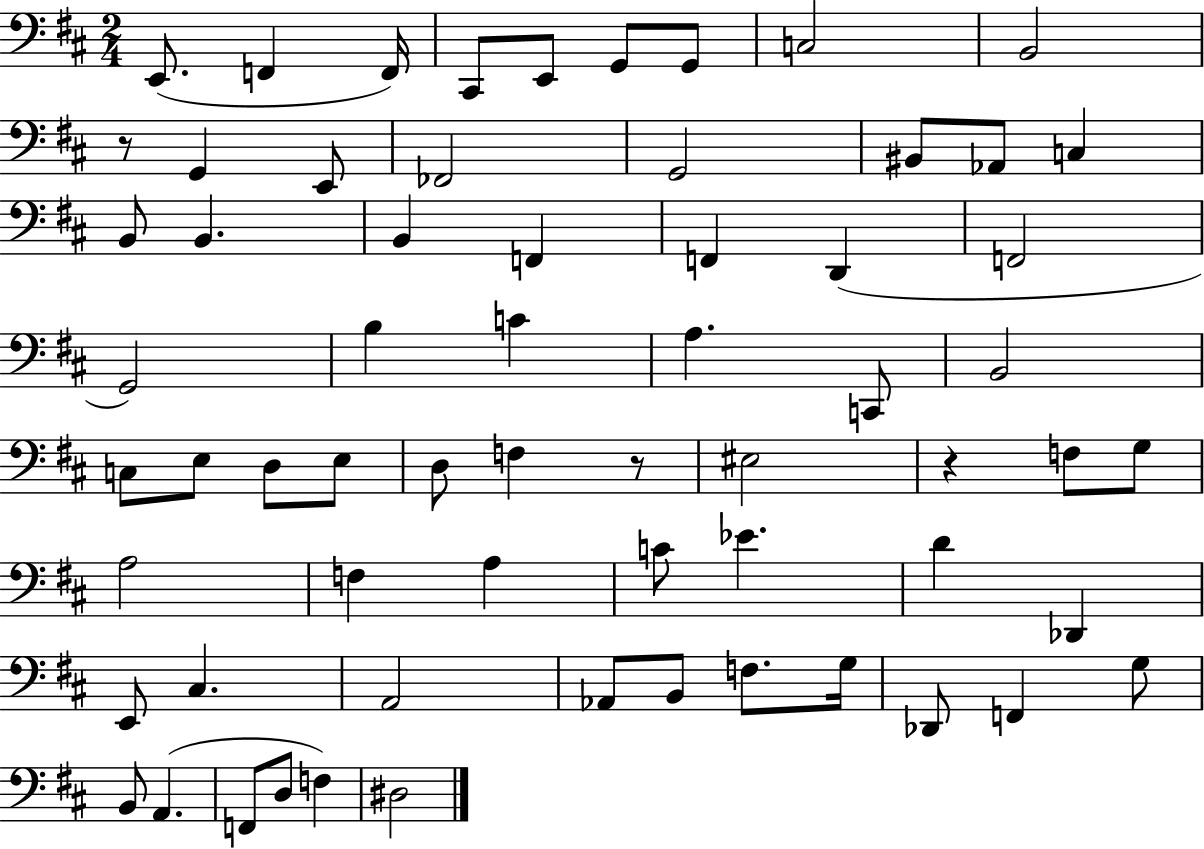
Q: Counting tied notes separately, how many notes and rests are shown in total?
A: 64